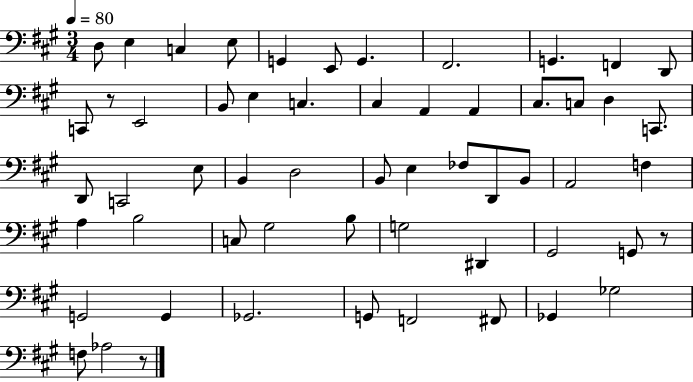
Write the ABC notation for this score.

X:1
T:
M:3/4
L:1/8
Q:1/4=80
K:A clef=bass
D, E,2 =C,2 E, | =G,,2 E,, =G,,3 | F,,6 | =G,,3 =F,,2 D,, |
=C,, z E,,4 | B,, E,2 =C,3 | C,2 A,,2 A,,2 | C,3/2 =C, D,2 =C,,3/2 |
D,, =C,,4 E, | B,,2 D,4 | B,, E,2 _F, D,, B,, | A,,4 =F,2 |
A,2 B,4 | =C, G,4 B, | =G,4 ^D,,2 | G,,4 =G,, z |
=G,,4 =G,,2 | _G,,6 | =G,, =F,,4 ^F,, | _G,,2 _G,4 |
=F, _A,4 z |]